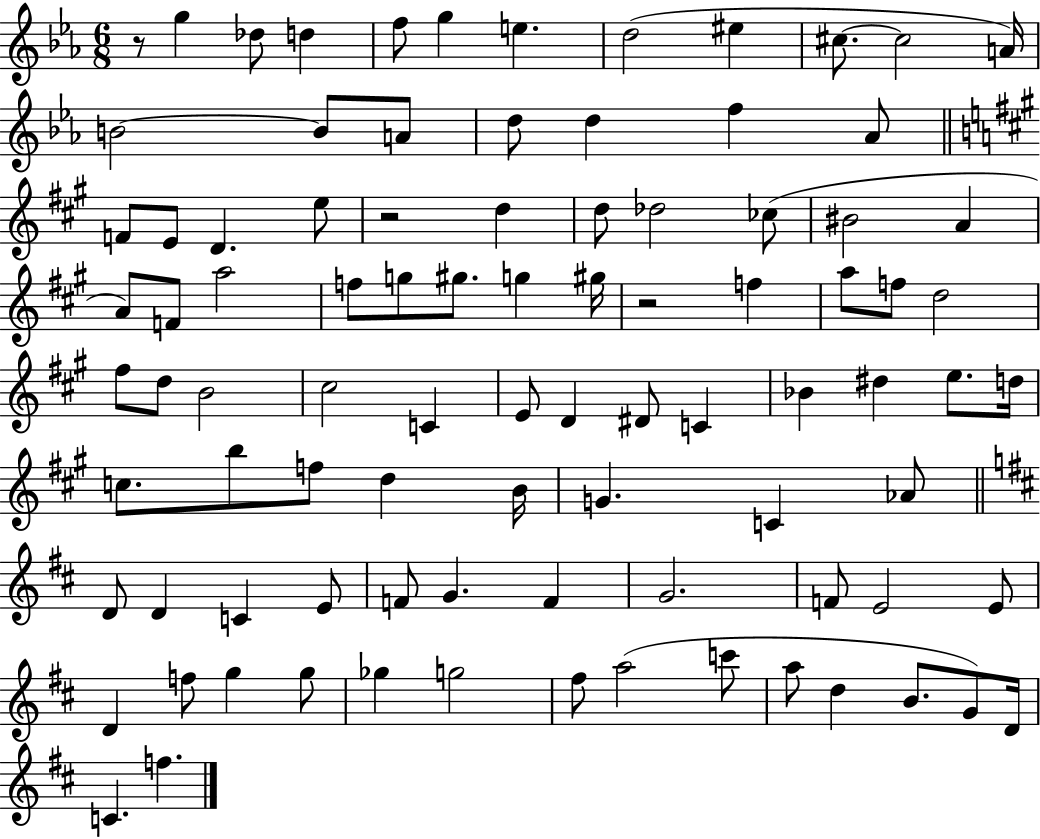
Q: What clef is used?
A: treble